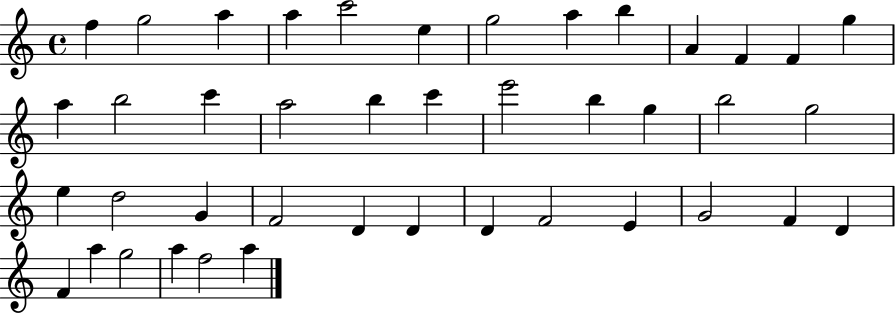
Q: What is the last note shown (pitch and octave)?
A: A5